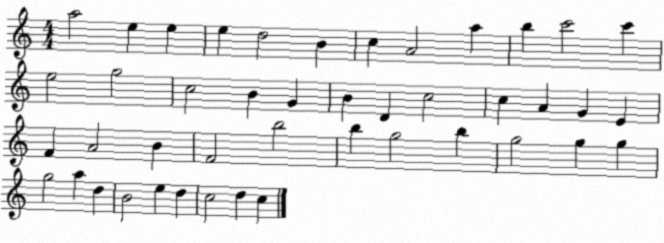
X:1
T:
M:4/4
L:1/8
K:C
a4 e2 e2 | e2 d4 B2 | c2 A4 a2 | b2 c'4 c'2 |
e4 g4 | c4 B2 G2 | B2 D2 c4 | c2 A2 G2 E2 |
F2 A4 B2 | F4 b4 | b2 g4 b2 | g4 g2 g2 |
g4 a2 d2 | B4 e2 d2 | c4 d2 c2 |]